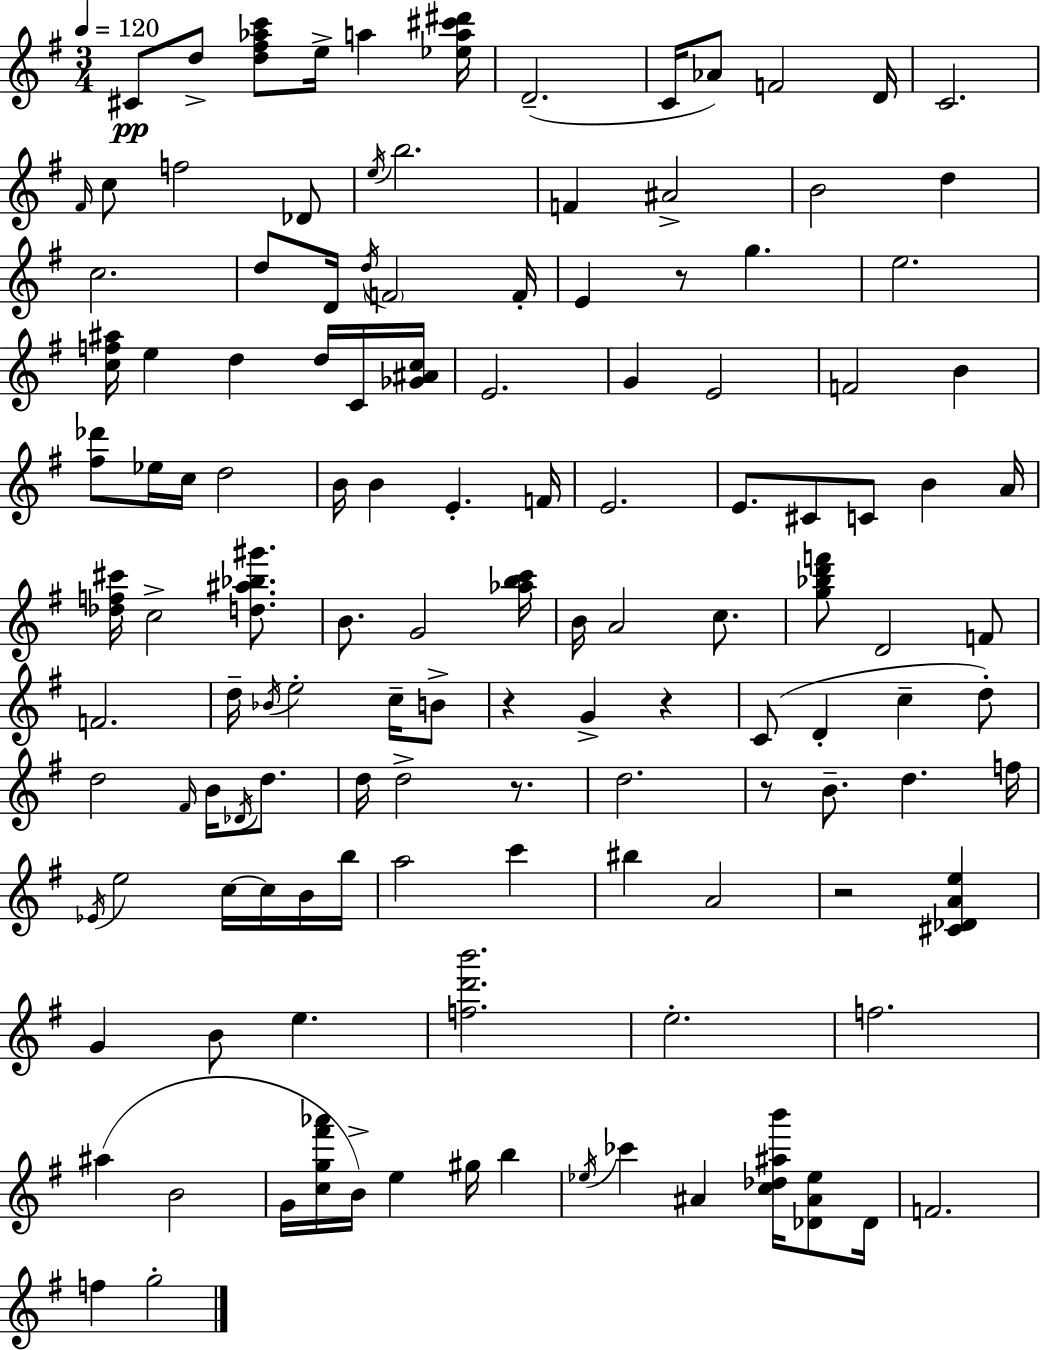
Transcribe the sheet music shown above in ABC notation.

X:1
T:
M:3/4
L:1/8
Q:1/4=120
K:Em
!pp!^C !accent!d [df_a=c'] !accent!e/2 =a2 [_e=a^c'^d']/2 | (!tenuto!D6 | C/2 _A) =F4 D/2 | C6 |
{F/2} c =f4 _D | {/e/2} b6 | =F2 !accent!^A4 | B4 d2 |
c6 | d D/2 {/d/2} =F4 .=F/2 | E2 z g3 | e6 |
[c=f^a]/2 e2 d2 d/2 C/2 [_G^Ac]/2 | E6 | G2 E4 | =F4 B2 |
[f_d'] _e/2 c/2 =d4 | B/2 B2 .E3 =F/2 | E6 | E3/2 ^C =C B2 A/2 |
[_d=f^c']/2 !accent!=c4 [=d^a_b^g']3/2 | B3/2 G4 [_abc']/2 | B/2 A4 c3/2 | [g_bd'=f'] D4 =F |
=F6 | !tenuto!d/2 {/_B/2} .e4 !tenuto!c/2 !accent!=B | z2 !accent!G2 z2 | (C .D2 !tenuto!c2 .d) |
d4 {F/2} B/2 {/_D/2} =d3/2 | d/2 !accent!d4 z3/2 | d6 | z !tenuto!B3/2 d3 =f/2 |
{/_E/2} =e4 c/2- c/2 B/2 b/2 | a4 c'2 | ^b2 A4 | z4 [^C_DAe]2 |
G2 B e3 | [=fd'b']6 | .e6 | =f6 |
(^a2 B4 | G/2 [cgf'_a']/2 !accent!B/2) e2 ^g/2 b2 | {/_e/2} _c'2 ^A2 [=c_d^ab']/2 [_D^A_e] _D/2 | =F6 |
=f2 .g4 |]